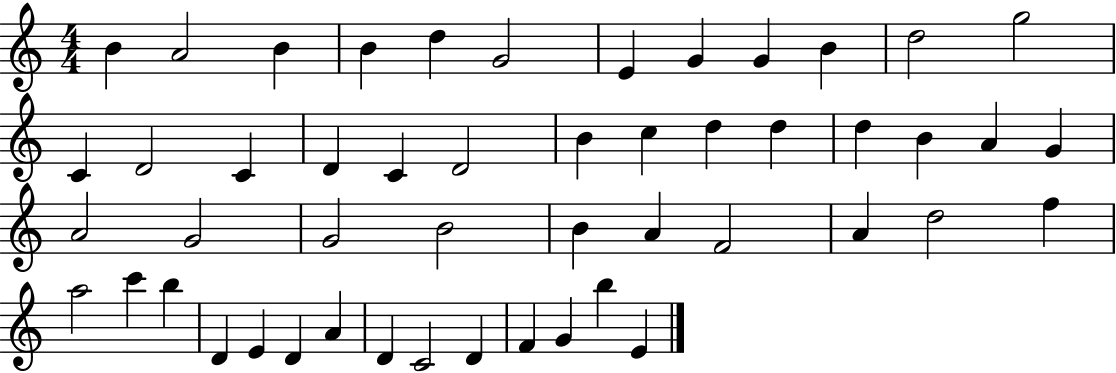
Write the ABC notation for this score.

X:1
T:
M:4/4
L:1/8
K:C
B2 A4 B2 | B2 d2 G4 | E2 G2 G2 B2 | d4 g4 |
C2 D4 C2 | D2 C2 D4 | B2 c2 d2 d2 | d2 B2 A2 G2 |
A4 G4 | G4 B4 | B2 A2 F4 | A2 d4 f2 |
a4 c'2 b2 | D2 E2 D2 A2 | D2 C4 D2 | F2 G2 b2 E2 |]